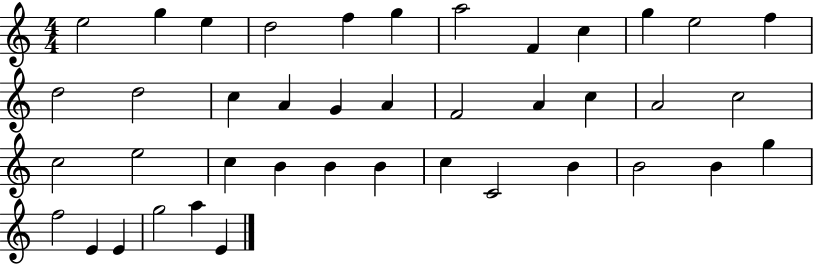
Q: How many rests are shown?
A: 0